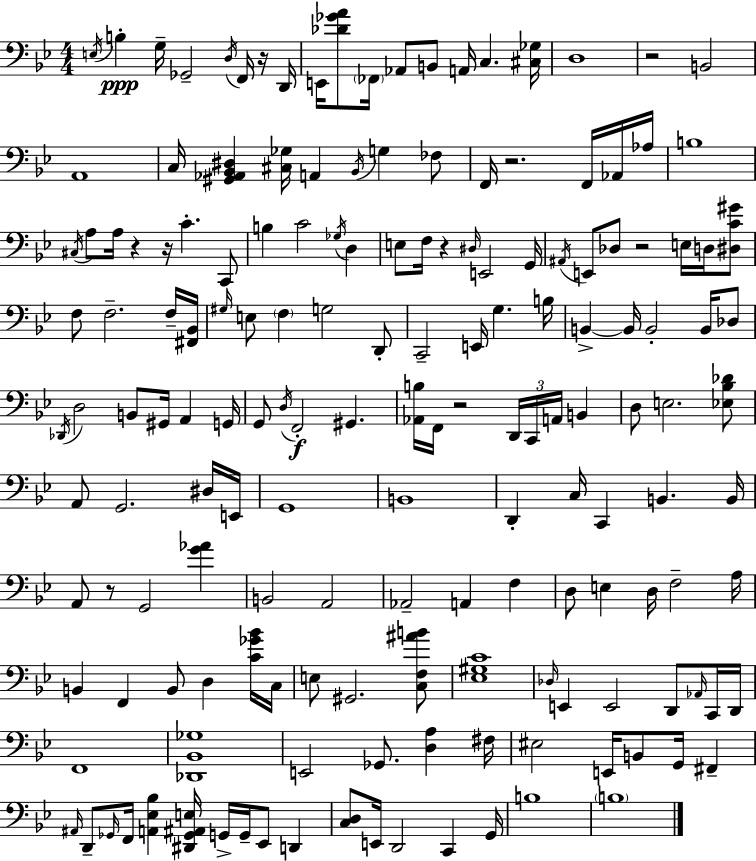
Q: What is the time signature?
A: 4/4